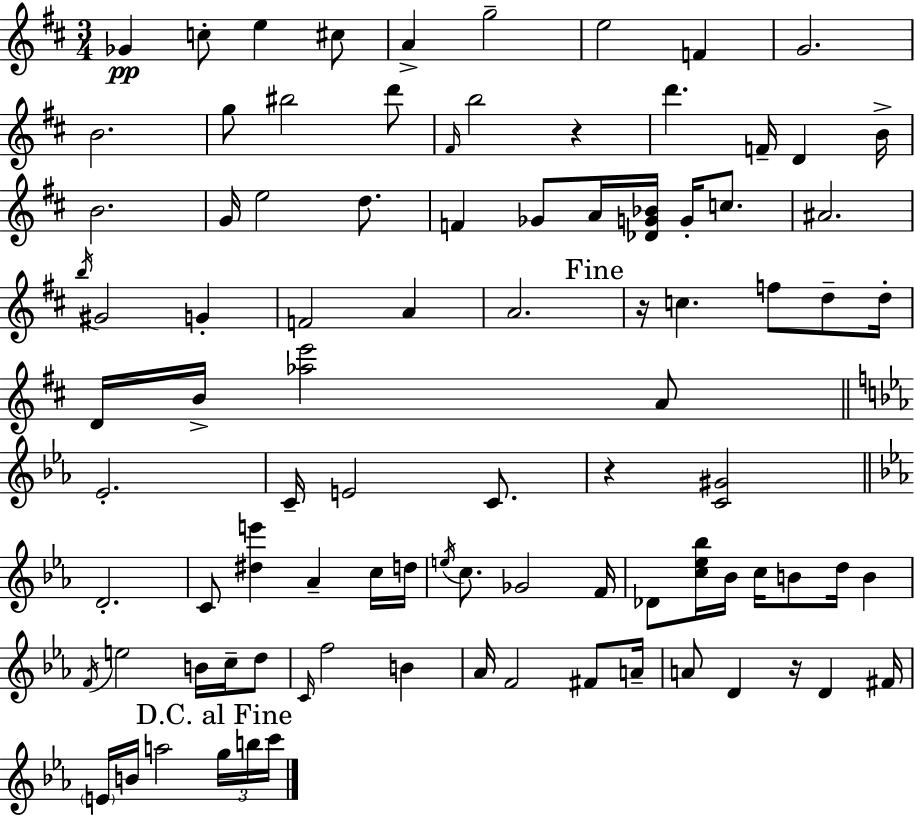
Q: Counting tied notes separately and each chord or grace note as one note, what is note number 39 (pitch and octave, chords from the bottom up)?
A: D5